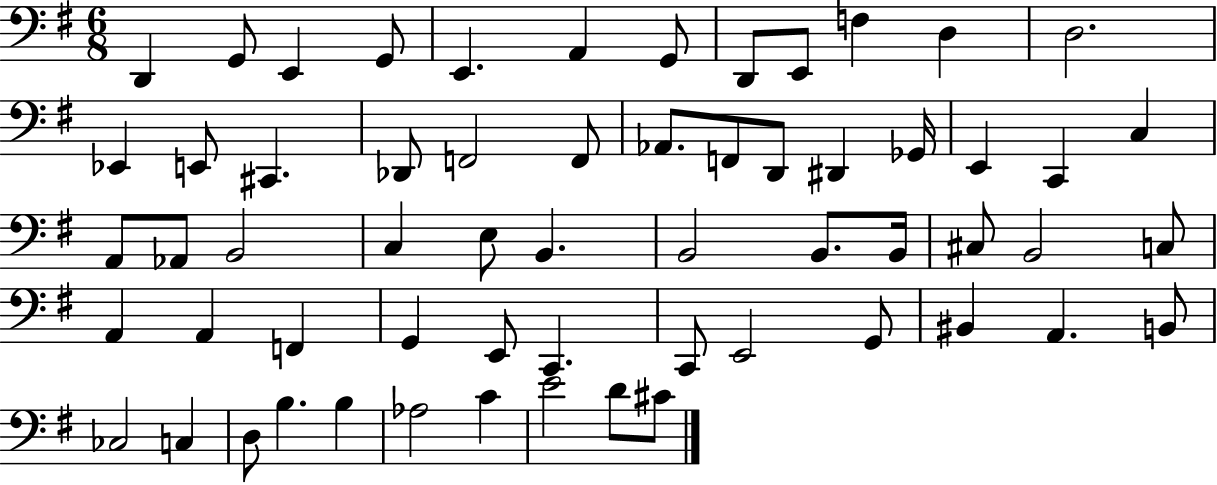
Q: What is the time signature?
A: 6/8